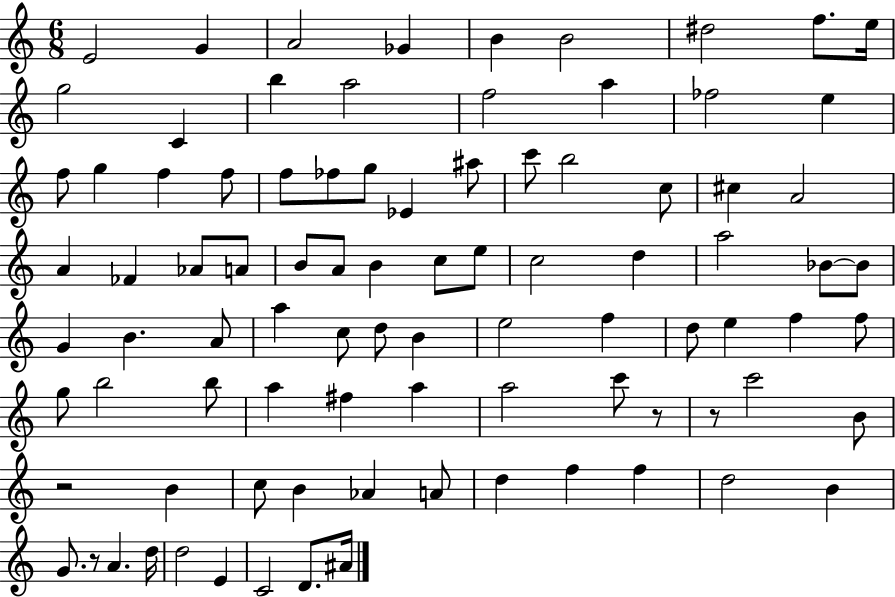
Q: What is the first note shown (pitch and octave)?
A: E4